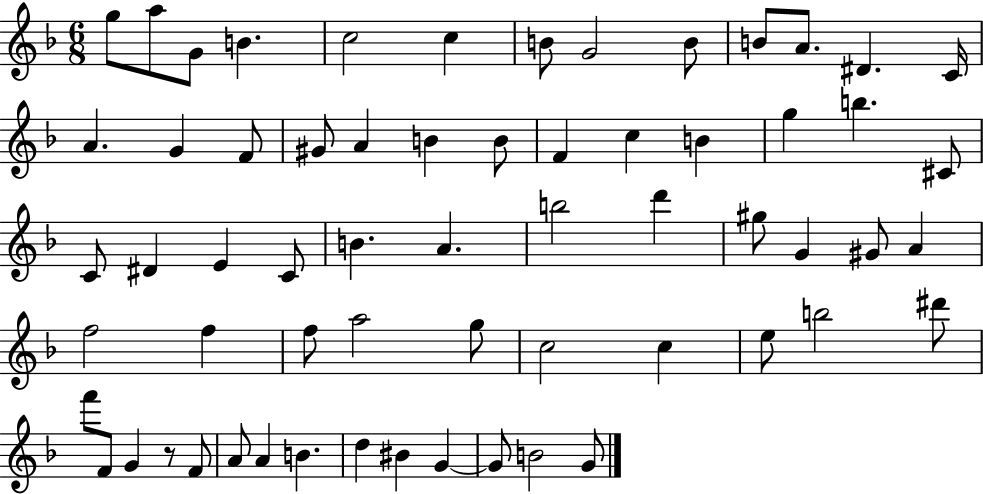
{
  \clef treble
  \numericTimeSignature
  \time 6/8
  \key f \major
  g''8 a''8 g'8 b'4. | c''2 c''4 | b'8 g'2 b'8 | b'8 a'8. dis'4. c'16 | \break a'4. g'4 f'8 | gis'8 a'4 b'4 b'8 | f'4 c''4 b'4 | g''4 b''4. cis'8 | \break c'8 dis'4 e'4 c'8 | b'4. a'4. | b''2 d'''4 | gis''8 g'4 gis'8 a'4 | \break f''2 f''4 | f''8 a''2 g''8 | c''2 c''4 | e''8 b''2 dis'''8 | \break f'''8 f'8 g'4 r8 f'8 | a'8 a'4 b'4. | d''4 bis'4 g'4~ | g'8 b'2 g'8 | \break \bar "|."
}